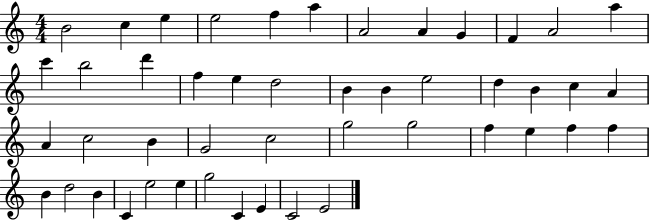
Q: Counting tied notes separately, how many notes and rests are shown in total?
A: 47